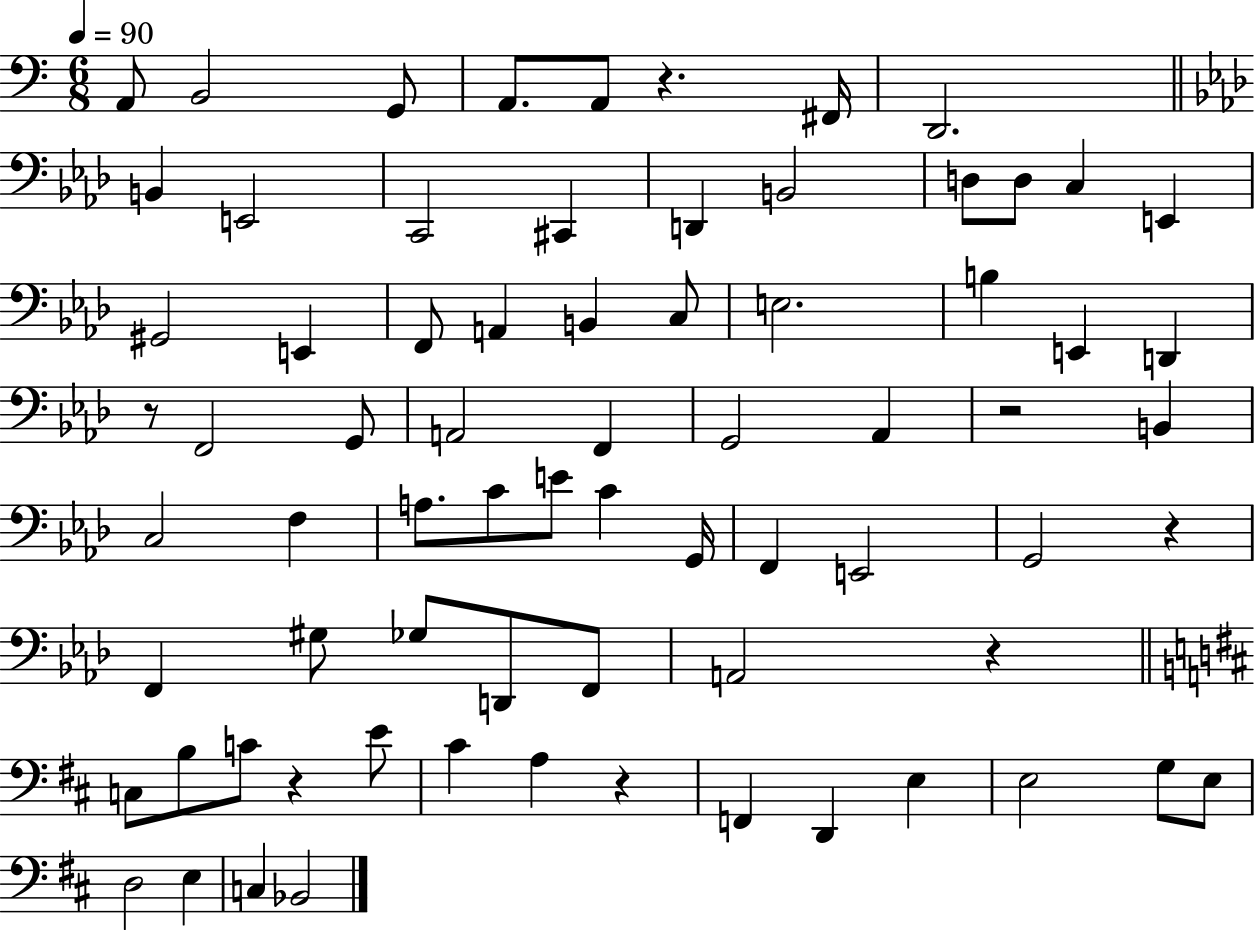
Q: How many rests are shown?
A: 7